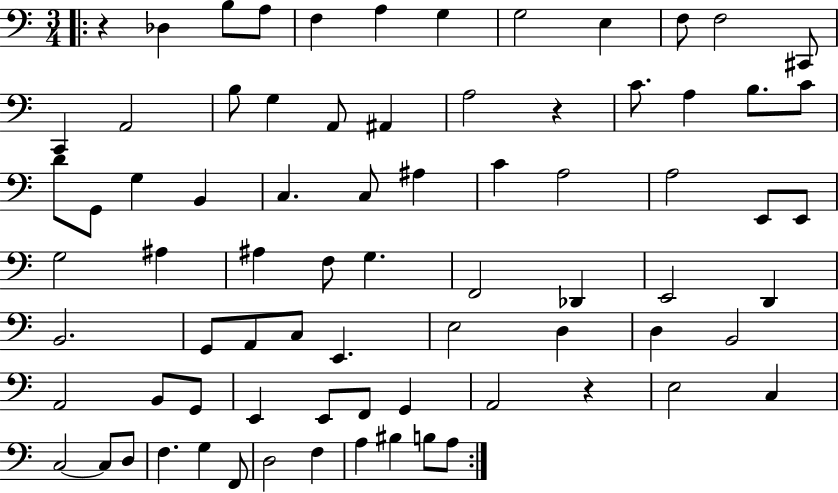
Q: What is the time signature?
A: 3/4